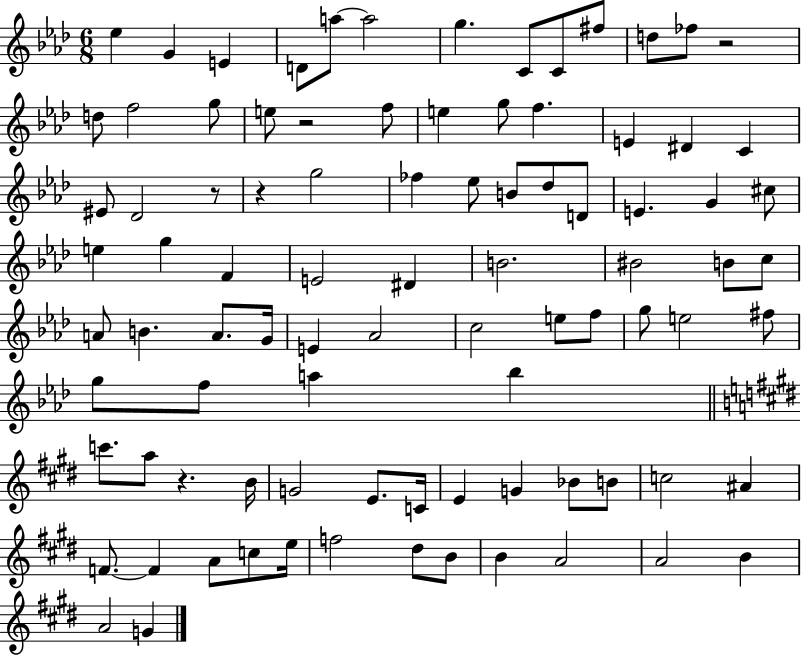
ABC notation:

X:1
T:
M:6/8
L:1/8
K:Ab
e2 G2 =E2 | =D =a- =a4 | g3 C C ^f | =d _f z4 |
=d f4 g | =e z4 f | =e2 g f3 | =E2 ^D2 C2 |
^E D4 z | z2 g4 | _f2 e =B d =D | =E3 G2 ^c |
=e2 g2 F2 | =E4 ^D2 | =B6 | ^B4 =B c |
=A =B3 =A3/2 G/2 | =E2 A4 | c4 =e f | g =e4 ^f |
g f =a2 b2 ||
K:E
=c'3/2 a z3 B/2 | =G4 E3/2 =C/2 | E2 =G2 _B =B | =c4 ^A2 |
=F3/2- =F2 A =c e/2 | =f4 d B | B2 A4 | A4 B2 |
A4 =G2 |]